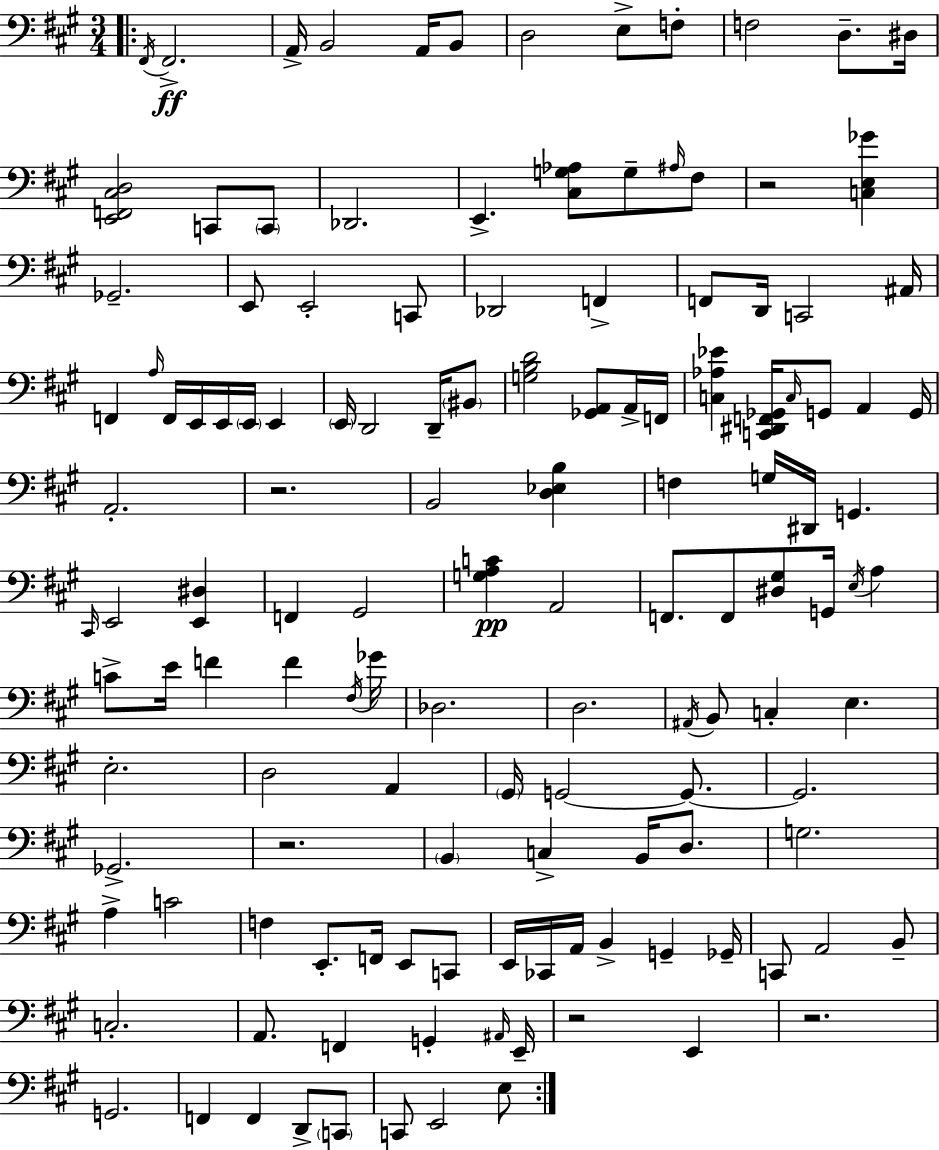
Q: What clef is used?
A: bass